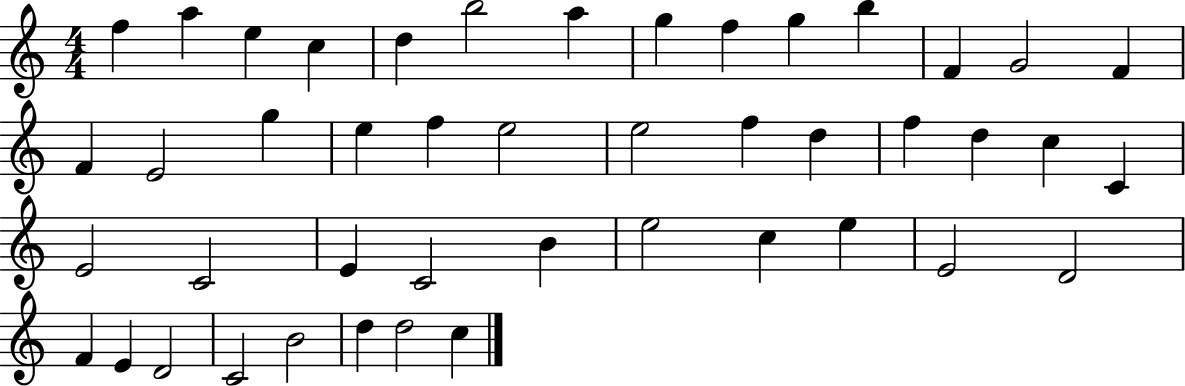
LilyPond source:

{
  \clef treble
  \numericTimeSignature
  \time 4/4
  \key c \major
  f''4 a''4 e''4 c''4 | d''4 b''2 a''4 | g''4 f''4 g''4 b''4 | f'4 g'2 f'4 | \break f'4 e'2 g''4 | e''4 f''4 e''2 | e''2 f''4 d''4 | f''4 d''4 c''4 c'4 | \break e'2 c'2 | e'4 c'2 b'4 | e''2 c''4 e''4 | e'2 d'2 | \break f'4 e'4 d'2 | c'2 b'2 | d''4 d''2 c''4 | \bar "|."
}